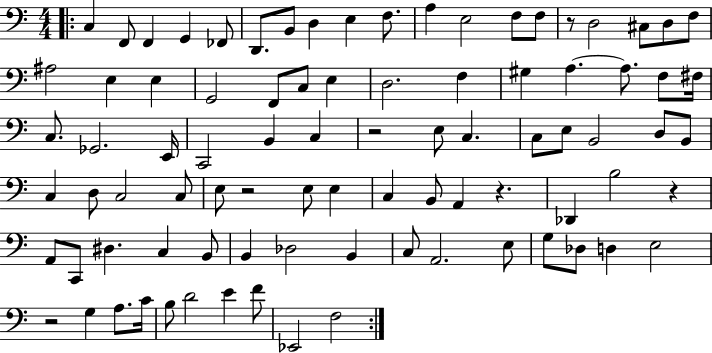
C3/q F2/e F2/q G2/q Fb2/e D2/e. B2/e D3/q E3/q F3/e. A3/q E3/h F3/e F3/e R/e D3/h C#3/e D3/e F3/e A#3/h E3/q E3/q G2/h F2/e C3/e E3/q D3/h. F3/q G#3/q A3/q. A3/e. F3/e F#3/s C3/e. Gb2/h. E2/s C2/h B2/q C3/q R/h E3/e C3/q. C3/e E3/e B2/h D3/e B2/e C3/q D3/e C3/h C3/e E3/e R/h E3/e E3/q C3/q B2/e A2/q R/q. Db2/q B3/h R/q A2/e C2/e D#3/q. C3/q B2/e B2/q Db3/h B2/q C3/e A2/h. E3/e G3/e Db3/e D3/q E3/h R/h G3/q A3/e. C4/s B3/e D4/h E4/q F4/e Eb2/h F3/h